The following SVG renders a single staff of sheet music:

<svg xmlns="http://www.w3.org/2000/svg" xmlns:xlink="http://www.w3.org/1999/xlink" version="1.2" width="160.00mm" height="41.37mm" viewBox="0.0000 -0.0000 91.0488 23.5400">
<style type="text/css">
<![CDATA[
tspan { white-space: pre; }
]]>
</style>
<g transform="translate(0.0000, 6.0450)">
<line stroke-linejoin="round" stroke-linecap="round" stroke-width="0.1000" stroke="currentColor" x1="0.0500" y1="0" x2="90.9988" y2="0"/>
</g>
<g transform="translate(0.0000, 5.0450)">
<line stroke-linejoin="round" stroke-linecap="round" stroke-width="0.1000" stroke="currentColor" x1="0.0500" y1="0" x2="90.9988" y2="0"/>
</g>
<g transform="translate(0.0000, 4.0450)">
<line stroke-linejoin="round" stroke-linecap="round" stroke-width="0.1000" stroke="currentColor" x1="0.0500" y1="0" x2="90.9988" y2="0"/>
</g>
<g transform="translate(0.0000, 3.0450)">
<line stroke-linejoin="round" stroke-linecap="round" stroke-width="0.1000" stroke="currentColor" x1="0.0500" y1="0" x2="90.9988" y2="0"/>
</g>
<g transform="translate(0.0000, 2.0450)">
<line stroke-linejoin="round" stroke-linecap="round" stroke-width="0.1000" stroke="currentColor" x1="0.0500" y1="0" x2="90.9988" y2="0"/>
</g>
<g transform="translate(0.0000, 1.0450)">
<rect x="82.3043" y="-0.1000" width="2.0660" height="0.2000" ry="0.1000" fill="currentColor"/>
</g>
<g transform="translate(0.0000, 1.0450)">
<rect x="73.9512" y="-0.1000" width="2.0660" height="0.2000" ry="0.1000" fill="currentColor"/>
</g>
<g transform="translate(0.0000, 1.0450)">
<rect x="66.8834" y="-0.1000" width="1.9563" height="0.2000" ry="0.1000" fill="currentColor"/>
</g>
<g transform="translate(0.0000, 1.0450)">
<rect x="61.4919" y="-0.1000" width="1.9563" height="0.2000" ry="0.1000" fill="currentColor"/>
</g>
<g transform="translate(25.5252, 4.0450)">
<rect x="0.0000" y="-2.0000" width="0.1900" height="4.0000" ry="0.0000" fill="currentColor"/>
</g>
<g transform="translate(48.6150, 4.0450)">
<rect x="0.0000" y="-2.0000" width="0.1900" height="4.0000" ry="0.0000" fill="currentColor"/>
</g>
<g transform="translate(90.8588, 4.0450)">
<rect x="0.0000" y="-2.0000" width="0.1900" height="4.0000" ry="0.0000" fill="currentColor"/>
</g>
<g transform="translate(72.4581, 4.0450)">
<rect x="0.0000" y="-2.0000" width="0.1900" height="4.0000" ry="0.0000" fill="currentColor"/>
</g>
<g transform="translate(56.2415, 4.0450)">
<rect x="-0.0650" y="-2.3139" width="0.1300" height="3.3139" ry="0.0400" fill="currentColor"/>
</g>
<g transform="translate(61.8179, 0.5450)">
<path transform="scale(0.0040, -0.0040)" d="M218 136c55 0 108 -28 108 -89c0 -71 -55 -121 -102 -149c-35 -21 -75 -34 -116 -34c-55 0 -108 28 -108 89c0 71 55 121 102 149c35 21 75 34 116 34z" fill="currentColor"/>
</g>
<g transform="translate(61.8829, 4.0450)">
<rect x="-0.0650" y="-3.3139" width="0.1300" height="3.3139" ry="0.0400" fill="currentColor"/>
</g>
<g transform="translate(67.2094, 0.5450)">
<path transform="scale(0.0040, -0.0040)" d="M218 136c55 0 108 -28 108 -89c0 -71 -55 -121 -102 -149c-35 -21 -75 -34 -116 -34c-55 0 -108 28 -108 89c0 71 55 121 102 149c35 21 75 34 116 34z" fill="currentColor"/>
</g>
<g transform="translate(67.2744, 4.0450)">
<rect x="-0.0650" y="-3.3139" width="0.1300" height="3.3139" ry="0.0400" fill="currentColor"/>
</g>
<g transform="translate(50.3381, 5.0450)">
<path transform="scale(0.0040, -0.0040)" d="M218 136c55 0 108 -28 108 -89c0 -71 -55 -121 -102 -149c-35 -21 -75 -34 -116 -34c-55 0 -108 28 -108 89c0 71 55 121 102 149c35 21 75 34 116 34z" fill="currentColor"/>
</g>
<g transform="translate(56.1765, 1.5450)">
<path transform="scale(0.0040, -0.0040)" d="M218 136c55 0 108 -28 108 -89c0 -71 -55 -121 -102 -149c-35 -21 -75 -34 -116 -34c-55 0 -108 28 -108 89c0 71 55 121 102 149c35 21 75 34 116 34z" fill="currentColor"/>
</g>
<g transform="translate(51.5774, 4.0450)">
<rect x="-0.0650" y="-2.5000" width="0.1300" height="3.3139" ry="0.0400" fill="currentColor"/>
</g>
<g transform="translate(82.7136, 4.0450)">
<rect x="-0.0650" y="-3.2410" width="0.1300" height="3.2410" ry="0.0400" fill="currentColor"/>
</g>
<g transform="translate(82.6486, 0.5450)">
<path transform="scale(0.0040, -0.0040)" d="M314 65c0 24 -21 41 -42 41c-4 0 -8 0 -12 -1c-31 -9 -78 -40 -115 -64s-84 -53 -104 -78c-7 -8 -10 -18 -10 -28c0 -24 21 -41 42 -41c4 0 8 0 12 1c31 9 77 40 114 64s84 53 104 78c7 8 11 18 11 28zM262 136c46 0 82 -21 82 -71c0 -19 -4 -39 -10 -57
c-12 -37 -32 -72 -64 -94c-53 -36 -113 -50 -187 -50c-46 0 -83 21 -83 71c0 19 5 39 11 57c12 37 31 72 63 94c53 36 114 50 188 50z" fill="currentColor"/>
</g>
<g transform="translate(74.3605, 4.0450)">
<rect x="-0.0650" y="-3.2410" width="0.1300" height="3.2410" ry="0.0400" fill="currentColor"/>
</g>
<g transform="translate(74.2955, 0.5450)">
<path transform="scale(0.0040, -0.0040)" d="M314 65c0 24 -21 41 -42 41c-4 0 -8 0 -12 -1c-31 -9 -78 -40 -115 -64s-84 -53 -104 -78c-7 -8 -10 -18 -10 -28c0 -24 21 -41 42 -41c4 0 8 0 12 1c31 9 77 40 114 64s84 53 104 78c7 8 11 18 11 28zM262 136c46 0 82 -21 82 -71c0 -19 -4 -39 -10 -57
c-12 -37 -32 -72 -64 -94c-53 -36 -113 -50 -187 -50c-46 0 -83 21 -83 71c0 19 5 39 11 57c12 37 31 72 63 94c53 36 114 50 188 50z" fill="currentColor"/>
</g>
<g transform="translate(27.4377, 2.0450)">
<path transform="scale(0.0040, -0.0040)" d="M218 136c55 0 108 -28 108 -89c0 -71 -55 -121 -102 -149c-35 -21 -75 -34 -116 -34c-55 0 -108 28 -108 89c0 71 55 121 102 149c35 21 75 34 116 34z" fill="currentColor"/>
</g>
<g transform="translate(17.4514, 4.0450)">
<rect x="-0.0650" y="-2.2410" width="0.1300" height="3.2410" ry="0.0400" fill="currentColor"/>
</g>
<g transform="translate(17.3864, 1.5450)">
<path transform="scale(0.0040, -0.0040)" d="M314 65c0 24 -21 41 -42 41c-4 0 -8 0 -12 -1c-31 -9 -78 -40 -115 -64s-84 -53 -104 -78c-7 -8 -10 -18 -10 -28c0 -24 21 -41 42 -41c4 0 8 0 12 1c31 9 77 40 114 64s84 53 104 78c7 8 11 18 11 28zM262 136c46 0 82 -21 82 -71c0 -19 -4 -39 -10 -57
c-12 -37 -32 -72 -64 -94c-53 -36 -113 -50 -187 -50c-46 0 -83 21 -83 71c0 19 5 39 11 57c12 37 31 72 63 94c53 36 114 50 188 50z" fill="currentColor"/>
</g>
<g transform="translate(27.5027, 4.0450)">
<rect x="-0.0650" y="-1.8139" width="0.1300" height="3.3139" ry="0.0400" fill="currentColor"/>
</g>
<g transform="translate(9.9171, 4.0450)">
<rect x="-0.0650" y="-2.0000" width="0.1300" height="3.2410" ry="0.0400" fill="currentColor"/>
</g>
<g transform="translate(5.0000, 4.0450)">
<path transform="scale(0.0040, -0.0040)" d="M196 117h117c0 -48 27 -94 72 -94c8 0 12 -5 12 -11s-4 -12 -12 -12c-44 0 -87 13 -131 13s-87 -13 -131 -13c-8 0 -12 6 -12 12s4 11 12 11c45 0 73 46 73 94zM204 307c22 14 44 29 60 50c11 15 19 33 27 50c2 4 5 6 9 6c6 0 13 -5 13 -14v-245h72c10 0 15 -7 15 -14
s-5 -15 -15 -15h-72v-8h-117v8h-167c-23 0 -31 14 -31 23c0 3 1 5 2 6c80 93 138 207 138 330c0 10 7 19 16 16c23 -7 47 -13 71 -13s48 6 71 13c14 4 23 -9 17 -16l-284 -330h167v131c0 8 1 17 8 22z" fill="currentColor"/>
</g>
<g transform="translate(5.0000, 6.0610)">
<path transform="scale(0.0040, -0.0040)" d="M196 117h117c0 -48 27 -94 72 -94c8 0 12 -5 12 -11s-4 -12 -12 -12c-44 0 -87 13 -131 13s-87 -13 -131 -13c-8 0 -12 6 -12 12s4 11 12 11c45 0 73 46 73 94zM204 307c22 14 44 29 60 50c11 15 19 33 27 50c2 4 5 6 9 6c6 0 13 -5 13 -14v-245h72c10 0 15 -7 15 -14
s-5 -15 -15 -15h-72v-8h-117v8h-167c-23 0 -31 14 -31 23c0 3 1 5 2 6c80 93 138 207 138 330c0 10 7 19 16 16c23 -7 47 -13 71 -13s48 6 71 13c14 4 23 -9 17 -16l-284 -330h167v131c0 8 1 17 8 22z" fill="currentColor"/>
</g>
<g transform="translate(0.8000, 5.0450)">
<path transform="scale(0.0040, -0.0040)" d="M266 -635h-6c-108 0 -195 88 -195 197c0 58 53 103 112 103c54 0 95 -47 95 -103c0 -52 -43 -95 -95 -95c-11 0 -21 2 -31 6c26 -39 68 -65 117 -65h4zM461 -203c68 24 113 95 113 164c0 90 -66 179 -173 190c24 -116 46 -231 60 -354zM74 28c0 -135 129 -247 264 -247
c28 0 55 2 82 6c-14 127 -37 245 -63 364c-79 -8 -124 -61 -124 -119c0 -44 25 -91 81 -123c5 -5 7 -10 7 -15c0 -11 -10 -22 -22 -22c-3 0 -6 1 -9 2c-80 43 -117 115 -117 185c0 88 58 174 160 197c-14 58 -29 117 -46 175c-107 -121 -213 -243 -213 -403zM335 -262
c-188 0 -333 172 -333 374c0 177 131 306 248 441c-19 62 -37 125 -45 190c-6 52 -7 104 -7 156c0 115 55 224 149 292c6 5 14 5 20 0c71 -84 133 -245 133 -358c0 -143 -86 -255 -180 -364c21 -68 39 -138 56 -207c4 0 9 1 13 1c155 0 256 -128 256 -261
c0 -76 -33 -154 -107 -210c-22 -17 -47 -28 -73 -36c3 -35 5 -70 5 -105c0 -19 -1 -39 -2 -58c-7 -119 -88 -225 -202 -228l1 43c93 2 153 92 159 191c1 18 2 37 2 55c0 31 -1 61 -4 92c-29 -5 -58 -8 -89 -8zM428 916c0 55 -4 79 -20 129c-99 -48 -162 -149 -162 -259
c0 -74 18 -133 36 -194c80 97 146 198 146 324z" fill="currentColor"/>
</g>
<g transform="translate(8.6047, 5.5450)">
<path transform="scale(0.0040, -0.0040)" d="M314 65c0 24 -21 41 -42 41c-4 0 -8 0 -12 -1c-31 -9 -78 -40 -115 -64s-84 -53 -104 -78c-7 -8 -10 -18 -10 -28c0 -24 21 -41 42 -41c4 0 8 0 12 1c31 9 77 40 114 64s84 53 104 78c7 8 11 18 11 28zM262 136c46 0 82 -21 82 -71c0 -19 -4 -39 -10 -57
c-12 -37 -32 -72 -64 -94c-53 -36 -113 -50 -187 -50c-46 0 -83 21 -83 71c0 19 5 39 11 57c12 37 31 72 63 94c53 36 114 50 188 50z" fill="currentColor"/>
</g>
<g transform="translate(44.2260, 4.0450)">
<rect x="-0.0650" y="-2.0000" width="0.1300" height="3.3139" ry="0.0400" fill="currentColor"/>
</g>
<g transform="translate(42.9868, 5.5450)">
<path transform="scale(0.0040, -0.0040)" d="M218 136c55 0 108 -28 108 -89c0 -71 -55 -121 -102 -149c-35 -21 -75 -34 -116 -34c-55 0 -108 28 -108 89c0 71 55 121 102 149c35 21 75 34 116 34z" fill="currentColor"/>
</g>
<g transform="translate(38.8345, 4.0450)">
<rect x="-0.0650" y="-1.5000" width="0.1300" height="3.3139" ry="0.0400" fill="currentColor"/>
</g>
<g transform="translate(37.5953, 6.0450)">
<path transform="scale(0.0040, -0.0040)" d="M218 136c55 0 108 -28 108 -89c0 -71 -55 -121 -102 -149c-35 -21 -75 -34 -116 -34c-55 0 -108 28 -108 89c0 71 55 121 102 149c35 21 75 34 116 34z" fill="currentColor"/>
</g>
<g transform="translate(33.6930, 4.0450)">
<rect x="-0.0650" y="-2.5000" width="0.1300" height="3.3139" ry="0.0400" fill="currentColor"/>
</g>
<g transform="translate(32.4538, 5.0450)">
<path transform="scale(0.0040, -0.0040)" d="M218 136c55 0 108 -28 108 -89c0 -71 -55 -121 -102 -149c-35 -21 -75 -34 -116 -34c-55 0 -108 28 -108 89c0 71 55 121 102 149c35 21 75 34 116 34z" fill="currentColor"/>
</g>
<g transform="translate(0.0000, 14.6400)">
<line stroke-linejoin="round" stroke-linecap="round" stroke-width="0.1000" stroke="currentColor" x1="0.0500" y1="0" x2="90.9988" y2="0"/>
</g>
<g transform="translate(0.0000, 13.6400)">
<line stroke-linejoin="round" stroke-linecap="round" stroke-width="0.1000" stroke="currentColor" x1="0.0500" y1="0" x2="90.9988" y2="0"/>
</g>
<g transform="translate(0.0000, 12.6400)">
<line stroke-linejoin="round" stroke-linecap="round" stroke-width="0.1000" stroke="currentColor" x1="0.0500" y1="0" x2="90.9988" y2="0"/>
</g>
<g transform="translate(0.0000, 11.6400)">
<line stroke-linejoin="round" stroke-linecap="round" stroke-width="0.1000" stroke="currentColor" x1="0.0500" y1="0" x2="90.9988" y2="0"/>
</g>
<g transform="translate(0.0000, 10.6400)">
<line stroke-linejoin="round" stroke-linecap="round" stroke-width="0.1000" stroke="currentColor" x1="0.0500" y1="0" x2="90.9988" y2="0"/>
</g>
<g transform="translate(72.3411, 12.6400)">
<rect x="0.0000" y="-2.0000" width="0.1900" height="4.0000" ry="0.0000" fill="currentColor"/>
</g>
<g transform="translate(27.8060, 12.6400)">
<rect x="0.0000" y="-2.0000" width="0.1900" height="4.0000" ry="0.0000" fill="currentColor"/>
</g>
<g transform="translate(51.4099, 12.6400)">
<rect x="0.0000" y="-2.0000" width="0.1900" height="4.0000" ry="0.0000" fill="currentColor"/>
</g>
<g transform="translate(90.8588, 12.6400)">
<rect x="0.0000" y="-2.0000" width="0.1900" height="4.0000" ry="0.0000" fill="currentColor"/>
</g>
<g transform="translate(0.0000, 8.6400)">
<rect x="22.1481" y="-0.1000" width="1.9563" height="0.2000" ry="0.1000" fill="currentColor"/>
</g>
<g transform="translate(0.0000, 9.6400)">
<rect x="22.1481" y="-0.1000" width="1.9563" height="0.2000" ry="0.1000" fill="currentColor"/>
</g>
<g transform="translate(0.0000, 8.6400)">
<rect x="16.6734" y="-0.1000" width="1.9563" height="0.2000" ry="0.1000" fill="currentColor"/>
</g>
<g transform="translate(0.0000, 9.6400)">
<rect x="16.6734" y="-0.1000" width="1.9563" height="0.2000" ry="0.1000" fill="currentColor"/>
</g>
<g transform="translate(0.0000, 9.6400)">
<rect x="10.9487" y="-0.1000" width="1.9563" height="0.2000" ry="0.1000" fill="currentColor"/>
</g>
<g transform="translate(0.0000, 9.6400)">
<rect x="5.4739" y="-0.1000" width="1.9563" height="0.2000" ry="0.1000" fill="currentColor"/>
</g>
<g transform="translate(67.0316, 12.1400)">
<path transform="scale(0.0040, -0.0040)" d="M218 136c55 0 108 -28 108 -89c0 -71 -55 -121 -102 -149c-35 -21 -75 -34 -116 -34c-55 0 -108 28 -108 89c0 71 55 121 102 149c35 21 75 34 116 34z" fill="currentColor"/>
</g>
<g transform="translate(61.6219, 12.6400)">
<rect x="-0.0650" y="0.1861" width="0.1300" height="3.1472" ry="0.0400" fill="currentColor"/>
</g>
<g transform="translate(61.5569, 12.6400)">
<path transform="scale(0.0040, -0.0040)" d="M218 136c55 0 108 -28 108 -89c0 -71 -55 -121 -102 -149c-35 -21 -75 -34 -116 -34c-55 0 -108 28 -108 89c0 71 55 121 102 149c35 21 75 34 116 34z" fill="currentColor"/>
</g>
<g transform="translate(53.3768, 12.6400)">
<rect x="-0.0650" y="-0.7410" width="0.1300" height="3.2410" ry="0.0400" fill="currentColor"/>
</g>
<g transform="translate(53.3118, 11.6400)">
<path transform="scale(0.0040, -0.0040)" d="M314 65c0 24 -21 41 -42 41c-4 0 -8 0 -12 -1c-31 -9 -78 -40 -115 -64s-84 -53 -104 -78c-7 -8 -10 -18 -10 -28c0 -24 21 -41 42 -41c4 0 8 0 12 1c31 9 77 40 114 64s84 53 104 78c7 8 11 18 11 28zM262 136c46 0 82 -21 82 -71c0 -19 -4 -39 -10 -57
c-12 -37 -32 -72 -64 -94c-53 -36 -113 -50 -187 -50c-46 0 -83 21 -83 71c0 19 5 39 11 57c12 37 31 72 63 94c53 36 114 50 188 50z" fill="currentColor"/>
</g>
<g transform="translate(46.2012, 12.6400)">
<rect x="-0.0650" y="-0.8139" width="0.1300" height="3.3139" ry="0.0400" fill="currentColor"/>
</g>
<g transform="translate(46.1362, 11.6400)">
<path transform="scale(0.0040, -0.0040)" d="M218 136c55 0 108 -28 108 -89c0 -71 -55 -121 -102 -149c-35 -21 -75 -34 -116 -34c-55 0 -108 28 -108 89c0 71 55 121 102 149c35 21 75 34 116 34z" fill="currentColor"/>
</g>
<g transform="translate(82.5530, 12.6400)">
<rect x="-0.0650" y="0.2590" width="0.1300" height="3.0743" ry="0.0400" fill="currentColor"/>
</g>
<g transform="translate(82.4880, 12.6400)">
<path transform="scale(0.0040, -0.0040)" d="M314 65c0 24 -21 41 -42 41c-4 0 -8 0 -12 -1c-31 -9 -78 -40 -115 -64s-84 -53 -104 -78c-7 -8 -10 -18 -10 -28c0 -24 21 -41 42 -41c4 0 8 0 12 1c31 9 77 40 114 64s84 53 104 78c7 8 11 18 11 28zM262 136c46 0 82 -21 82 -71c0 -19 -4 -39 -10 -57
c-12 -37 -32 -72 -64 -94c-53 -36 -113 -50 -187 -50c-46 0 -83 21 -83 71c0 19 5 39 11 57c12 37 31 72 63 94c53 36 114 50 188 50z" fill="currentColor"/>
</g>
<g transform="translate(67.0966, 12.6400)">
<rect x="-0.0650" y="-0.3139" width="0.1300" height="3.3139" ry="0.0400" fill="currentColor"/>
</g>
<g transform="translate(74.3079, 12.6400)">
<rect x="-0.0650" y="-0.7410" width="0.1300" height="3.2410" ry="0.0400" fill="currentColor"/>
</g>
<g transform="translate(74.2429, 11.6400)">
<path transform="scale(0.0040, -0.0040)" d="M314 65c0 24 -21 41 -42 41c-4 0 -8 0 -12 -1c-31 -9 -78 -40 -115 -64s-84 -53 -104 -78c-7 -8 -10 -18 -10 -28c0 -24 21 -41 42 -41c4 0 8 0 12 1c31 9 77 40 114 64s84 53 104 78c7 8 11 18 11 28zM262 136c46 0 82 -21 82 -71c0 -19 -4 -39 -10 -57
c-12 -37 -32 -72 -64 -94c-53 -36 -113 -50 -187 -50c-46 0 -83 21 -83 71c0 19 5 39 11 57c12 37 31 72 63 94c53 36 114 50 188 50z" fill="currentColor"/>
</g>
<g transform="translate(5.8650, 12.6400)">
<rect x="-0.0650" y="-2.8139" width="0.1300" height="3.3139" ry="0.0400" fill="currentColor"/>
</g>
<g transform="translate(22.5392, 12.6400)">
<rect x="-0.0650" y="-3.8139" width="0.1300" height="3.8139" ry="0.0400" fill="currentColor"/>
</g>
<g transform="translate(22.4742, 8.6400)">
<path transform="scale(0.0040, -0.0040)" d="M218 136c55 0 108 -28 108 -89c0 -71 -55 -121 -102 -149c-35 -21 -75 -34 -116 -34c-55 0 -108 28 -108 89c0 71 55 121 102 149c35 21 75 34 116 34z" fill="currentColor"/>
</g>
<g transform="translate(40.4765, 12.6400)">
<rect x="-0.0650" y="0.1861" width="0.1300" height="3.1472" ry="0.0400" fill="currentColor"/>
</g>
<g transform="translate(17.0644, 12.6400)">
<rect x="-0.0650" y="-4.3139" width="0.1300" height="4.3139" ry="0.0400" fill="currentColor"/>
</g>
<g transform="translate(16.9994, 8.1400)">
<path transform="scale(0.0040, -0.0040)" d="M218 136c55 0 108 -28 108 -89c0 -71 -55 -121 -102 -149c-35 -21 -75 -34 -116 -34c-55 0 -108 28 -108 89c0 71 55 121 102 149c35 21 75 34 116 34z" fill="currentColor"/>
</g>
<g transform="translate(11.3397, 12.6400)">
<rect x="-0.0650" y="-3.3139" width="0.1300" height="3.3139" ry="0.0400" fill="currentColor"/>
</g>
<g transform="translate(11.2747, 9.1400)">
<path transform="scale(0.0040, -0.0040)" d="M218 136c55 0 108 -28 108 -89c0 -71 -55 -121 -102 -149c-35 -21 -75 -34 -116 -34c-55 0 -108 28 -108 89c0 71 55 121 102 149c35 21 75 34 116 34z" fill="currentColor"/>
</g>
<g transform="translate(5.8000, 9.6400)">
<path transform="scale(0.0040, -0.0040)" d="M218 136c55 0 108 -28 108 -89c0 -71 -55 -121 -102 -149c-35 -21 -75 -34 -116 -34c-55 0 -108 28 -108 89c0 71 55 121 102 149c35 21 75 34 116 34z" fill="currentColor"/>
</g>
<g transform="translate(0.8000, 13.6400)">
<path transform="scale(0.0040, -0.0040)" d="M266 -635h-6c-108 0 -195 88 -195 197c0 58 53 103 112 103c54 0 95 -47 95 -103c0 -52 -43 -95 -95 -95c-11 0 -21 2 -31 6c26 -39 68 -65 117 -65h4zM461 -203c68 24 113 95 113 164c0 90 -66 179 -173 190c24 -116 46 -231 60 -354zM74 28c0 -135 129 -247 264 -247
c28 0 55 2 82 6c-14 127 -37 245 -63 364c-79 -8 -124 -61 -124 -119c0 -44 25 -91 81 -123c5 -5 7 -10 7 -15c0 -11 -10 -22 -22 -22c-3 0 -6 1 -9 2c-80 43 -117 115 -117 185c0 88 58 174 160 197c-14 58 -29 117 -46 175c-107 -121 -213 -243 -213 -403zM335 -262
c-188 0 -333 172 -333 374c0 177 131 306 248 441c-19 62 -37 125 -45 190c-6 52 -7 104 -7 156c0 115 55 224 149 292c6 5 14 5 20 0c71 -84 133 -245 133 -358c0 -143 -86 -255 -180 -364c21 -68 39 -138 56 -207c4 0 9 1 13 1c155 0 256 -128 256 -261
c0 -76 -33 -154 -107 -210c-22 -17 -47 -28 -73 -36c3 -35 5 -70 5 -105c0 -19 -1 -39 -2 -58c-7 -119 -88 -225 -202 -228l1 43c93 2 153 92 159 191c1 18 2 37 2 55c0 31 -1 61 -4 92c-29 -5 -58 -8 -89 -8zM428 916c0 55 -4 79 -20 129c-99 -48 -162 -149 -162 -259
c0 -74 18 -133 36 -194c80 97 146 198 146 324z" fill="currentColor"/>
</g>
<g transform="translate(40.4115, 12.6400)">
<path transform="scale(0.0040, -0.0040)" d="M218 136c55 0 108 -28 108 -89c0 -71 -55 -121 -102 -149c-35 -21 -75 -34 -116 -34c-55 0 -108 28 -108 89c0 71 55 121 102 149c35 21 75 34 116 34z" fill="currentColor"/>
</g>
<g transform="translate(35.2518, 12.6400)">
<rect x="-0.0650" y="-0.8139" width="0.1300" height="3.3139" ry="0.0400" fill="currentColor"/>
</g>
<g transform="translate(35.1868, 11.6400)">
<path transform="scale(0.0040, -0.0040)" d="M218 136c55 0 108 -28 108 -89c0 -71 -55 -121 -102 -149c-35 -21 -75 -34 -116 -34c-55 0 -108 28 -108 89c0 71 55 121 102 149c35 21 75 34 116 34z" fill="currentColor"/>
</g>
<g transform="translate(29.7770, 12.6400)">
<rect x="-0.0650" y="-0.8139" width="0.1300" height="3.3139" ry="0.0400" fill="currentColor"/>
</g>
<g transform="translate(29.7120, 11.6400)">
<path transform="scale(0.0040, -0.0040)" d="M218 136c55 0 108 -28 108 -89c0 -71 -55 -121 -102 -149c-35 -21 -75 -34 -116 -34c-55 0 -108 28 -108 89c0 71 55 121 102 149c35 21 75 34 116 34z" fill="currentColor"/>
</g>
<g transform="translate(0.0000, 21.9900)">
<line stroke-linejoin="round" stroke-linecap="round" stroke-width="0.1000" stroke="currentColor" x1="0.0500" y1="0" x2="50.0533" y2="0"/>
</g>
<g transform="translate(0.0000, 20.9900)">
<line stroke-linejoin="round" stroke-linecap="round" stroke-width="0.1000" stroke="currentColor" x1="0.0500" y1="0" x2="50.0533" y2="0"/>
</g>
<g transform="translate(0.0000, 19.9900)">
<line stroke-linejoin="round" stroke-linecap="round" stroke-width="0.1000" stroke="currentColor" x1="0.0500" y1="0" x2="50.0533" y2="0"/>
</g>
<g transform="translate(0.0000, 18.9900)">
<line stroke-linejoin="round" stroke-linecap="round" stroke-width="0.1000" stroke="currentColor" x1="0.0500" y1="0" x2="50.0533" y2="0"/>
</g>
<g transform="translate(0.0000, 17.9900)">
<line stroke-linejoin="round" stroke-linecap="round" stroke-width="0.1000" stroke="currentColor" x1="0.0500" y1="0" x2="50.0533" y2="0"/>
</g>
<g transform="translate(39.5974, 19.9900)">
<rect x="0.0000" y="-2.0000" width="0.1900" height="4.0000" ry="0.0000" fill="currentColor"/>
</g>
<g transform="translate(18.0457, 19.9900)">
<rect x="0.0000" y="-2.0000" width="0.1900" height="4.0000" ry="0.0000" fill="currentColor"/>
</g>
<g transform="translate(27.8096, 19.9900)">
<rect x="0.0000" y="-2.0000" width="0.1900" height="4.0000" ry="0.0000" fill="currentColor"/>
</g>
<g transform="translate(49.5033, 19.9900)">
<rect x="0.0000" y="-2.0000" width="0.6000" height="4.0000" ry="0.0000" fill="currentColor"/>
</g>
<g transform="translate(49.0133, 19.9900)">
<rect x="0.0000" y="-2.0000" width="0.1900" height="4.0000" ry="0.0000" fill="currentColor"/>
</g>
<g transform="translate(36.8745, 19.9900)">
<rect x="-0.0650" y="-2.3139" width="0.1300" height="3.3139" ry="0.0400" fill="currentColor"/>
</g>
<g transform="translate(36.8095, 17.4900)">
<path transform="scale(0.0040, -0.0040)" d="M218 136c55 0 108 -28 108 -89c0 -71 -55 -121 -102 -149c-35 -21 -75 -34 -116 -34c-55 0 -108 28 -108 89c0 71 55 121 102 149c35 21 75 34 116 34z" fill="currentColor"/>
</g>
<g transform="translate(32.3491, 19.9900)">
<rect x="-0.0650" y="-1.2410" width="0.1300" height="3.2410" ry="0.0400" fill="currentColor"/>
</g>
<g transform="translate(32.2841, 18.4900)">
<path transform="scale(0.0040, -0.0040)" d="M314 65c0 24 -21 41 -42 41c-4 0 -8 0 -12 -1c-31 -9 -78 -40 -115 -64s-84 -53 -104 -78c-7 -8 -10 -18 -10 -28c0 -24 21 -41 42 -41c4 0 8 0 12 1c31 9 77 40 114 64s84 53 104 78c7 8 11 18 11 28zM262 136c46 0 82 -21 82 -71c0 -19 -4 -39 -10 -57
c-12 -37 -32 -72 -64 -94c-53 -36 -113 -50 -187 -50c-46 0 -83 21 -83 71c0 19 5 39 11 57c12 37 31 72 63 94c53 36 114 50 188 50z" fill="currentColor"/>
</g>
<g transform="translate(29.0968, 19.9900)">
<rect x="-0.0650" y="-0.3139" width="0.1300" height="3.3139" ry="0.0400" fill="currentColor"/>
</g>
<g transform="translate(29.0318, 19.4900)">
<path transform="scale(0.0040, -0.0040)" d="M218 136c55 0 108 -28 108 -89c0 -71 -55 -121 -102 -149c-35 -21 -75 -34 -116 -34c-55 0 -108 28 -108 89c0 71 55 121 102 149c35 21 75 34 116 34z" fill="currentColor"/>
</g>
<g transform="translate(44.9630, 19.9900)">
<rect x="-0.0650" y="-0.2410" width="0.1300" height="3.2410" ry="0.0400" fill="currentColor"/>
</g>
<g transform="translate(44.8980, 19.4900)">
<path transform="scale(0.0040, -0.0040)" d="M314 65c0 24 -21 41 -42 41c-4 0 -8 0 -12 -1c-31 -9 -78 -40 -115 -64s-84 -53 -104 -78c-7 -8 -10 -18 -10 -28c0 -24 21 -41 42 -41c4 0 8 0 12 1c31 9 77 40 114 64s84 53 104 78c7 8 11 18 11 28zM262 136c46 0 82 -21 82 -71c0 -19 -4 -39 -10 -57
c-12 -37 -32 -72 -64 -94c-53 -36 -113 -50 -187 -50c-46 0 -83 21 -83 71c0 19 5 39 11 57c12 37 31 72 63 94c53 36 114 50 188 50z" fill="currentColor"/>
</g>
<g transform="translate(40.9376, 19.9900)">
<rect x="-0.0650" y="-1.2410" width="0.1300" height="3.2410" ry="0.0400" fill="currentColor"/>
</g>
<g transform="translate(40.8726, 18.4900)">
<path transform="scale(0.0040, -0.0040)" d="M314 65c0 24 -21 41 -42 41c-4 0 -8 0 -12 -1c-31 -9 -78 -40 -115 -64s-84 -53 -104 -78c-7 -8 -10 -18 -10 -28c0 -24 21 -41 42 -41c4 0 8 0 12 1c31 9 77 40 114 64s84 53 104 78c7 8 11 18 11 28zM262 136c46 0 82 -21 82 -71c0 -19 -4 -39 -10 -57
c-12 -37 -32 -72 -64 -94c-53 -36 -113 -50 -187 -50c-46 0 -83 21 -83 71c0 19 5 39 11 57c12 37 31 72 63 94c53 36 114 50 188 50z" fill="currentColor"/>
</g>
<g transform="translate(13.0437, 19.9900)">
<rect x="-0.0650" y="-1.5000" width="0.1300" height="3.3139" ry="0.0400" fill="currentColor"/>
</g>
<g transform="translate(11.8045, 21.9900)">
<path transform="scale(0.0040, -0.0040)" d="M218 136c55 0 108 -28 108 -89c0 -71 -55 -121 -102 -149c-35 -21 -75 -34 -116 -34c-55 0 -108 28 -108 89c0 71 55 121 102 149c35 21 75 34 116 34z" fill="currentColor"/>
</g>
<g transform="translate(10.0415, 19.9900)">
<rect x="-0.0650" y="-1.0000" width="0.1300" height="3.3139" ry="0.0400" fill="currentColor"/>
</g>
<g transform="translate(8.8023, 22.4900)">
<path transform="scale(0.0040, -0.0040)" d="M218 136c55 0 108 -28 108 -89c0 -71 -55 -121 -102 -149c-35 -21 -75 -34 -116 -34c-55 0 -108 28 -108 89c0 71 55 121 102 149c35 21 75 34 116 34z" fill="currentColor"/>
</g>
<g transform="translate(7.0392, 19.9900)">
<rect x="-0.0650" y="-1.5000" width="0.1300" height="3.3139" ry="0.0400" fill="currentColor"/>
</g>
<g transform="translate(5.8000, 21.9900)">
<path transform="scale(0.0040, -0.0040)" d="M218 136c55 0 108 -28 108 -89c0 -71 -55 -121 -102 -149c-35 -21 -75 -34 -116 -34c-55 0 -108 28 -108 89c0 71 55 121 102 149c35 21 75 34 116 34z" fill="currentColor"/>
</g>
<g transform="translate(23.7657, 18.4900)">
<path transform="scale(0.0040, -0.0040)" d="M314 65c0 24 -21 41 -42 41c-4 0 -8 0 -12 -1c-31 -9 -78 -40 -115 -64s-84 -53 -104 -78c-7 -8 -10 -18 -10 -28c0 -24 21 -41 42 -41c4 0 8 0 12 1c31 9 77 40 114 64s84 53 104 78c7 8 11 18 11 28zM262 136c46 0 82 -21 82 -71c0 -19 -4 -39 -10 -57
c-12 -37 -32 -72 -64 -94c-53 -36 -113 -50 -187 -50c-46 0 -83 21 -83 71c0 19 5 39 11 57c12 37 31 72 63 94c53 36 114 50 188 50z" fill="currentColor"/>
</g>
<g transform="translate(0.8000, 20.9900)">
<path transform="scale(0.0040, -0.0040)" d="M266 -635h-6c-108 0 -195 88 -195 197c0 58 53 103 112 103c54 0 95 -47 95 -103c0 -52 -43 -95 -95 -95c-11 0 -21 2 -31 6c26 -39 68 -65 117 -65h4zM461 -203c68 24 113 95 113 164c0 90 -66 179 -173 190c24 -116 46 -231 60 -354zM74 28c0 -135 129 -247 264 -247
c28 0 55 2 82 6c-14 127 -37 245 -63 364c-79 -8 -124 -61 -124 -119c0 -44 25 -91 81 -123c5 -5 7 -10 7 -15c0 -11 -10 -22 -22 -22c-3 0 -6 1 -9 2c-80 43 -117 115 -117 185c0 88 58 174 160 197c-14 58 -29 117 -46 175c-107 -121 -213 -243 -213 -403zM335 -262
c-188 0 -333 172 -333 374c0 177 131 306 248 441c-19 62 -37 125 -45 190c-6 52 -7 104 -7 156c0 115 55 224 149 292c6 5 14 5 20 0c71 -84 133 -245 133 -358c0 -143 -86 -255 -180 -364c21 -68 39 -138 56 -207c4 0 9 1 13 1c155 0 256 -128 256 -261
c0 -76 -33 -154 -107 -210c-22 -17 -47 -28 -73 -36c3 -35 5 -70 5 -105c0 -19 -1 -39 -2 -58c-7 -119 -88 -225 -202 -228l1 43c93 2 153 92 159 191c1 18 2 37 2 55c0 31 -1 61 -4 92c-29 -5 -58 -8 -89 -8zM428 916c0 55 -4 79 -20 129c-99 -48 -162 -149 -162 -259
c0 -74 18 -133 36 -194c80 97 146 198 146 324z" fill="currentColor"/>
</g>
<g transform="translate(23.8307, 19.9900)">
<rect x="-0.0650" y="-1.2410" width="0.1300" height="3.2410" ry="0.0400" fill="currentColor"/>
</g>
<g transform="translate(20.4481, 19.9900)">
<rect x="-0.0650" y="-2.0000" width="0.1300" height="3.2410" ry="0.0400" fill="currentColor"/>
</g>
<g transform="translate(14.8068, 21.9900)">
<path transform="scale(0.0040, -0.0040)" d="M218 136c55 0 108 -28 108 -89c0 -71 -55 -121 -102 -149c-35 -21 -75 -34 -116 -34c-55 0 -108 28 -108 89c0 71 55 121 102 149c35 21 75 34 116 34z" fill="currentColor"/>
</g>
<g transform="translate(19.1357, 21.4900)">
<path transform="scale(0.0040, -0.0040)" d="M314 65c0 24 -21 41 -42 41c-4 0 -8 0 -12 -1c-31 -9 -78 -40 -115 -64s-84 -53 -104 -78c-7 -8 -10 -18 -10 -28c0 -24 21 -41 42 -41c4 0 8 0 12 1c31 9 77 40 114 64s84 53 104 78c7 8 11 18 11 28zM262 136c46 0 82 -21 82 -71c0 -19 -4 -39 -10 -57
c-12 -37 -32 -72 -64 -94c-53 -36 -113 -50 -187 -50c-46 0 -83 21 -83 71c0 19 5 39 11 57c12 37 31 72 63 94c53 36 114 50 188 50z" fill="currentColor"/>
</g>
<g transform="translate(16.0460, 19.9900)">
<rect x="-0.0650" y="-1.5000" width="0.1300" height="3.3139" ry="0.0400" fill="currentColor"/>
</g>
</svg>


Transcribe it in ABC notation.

X:1
T:
M:4/4
L:1/8
K:C
F4 g4 | f2 G2 E2 F2 | G2 g2 b2 b2 | b4 b4 |
a2 b2 d'2 c'2 | d2 d2 B2 d2 | d4 B2 c2 | d4 B4 |
E2 D2 E2 E2 | F4 e4 | c2 e4 g2 | e4 c4 |]